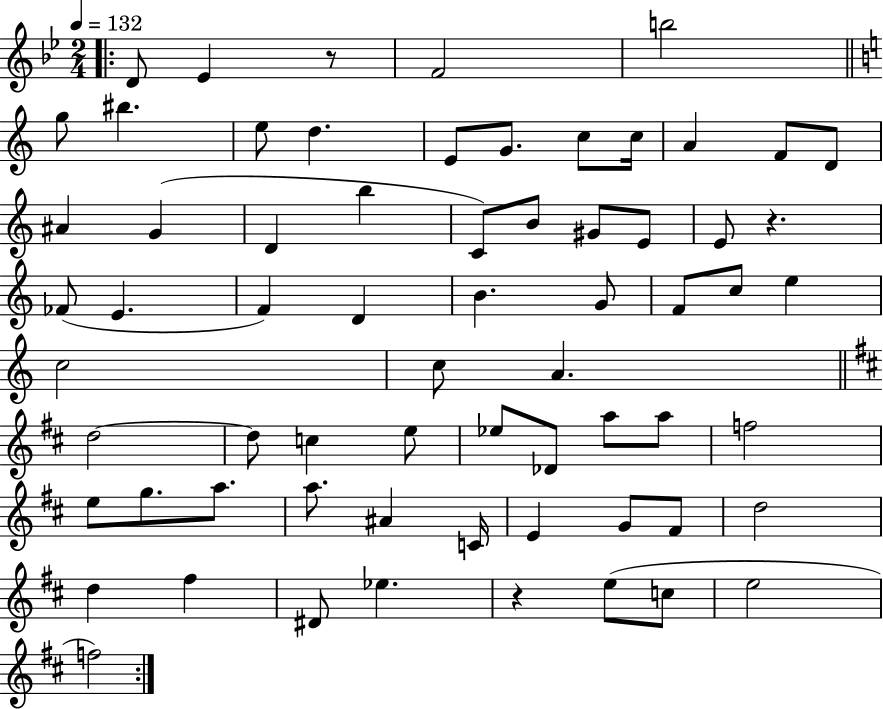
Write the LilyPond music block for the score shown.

{
  \clef treble
  \numericTimeSignature
  \time 2/4
  \key bes \major
  \tempo 4 = 132
  \repeat volta 2 { \bar ".|:" d'8 ees'4 r8 | f'2 | b''2 | \bar "||" \break \key c \major g''8 bis''4. | e''8 d''4. | e'8 g'8. c''8 c''16 | a'4 f'8 d'8 | \break ais'4 g'4( | d'4 b''4 | c'8) b'8 gis'8 e'8 | e'8 r4. | \break fes'8( e'4. | f'4) d'4 | b'4. g'8 | f'8 c''8 e''4 | \break c''2 | c''8 a'4. | \bar "||" \break \key b \minor d''2~ | d''8 c''4 e''8 | ees''8 des'8 a''8 a''8 | f''2 | \break e''8 g''8. a''8. | a''8. ais'4 c'16 | e'4 g'8 fis'8 | d''2 | \break d''4 fis''4 | dis'8 ees''4. | r4 e''8( c''8 | e''2 | \break f''2) | }
}